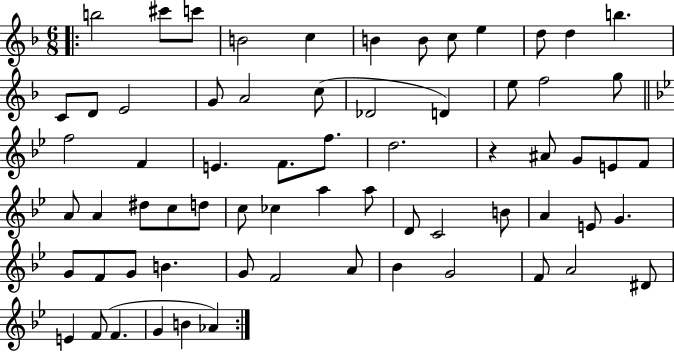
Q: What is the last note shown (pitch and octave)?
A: Ab4